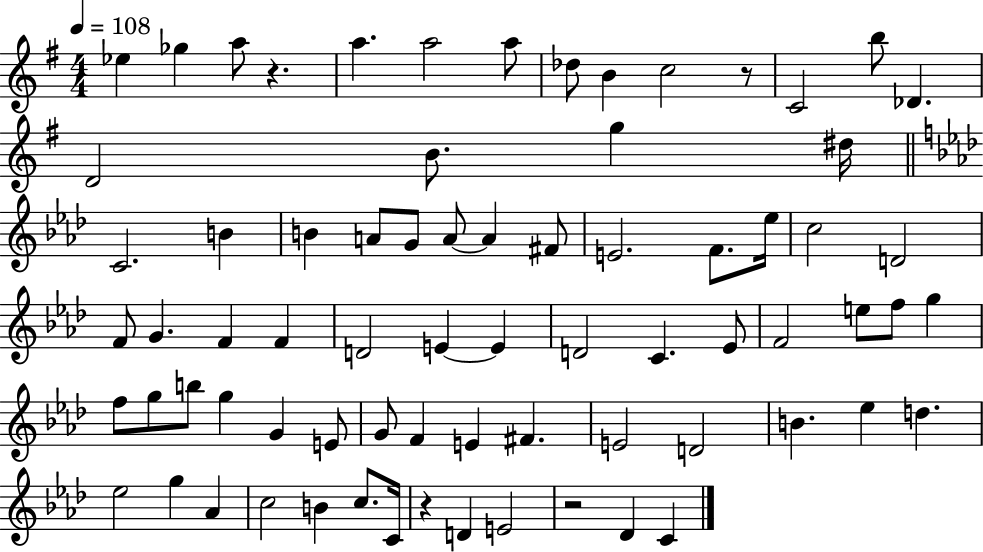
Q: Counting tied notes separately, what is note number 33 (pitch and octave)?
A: F4